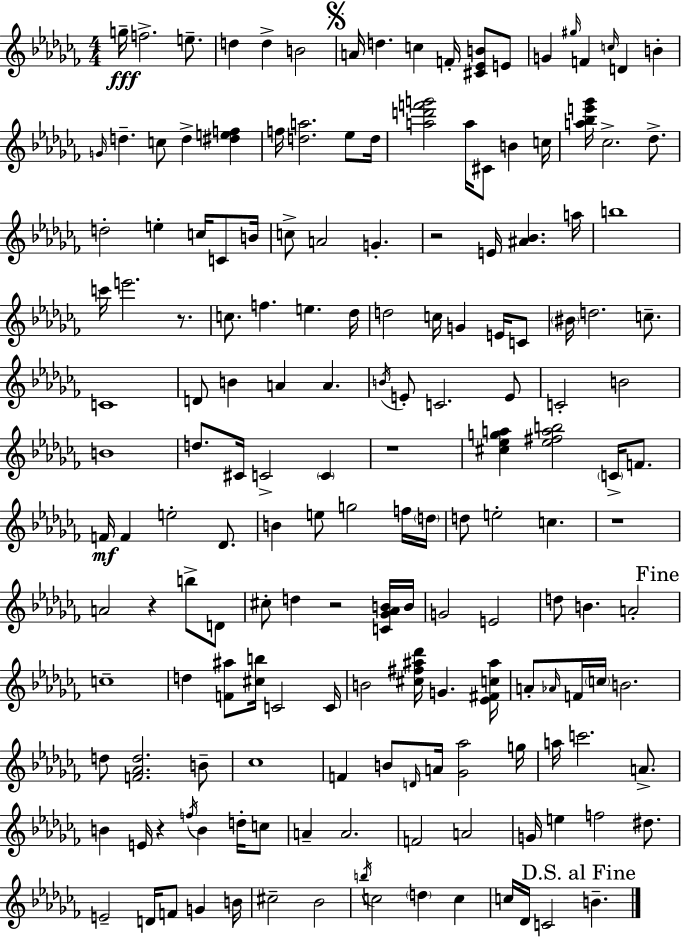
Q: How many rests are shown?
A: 7